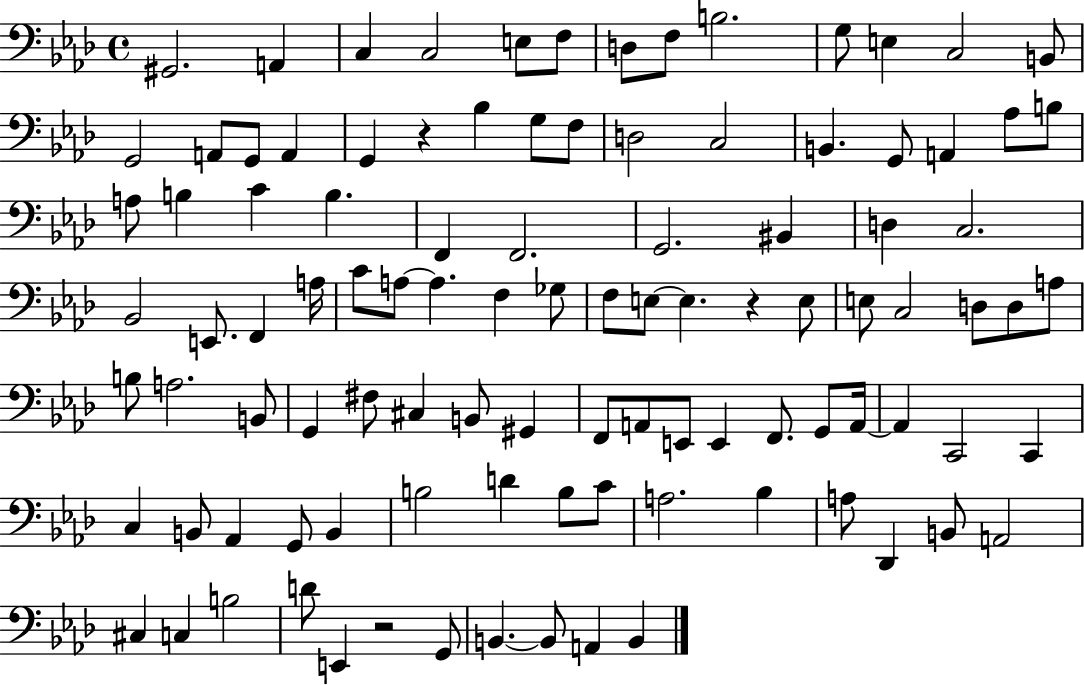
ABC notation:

X:1
T:
M:C
L:1/8
K:Ab clef=bass
^G,,6 =A,,2 | C,2 C,4 =E, F, | =D, F, =B,6 | G, =E,2 C,4 =B,, |
G,,4 =A,, G,, =A,,2 | G,,2 z2 B,2 G, F, | =D,4 C,4 | =B,,3 G,, =A,,2 _A, =B, |
=A, =B,2 C2 =B,3 | F,,2 F,,6 | G,,6 ^B,,2 | =D,2 C,6 |
B,,4 =E,,3/2 F,,2 =A,/2 | C =A,- =A,3 F,2 _G, | F, =E,- =E,3 z2 =E, | =E, C,4 =D, =D, =A, |
=B, =A,6 =B,, | G,,2 ^F, ^C,2 =B,, ^G,,2 | F,, =A,, =E,, =E,,2 F,,3/2 G,, =A,,/2- | =A,,2 C,,4 C,,2 |
C,2 =B,, A,,2 G,, =B,,2 | =B,4 =D2 =B, C | =A,6 B,2 | =A, D,,2 =B,, =A,,4 |
^C,2 =C,2 =B,4 | =D =E,,2 z4 G,, | =B,,3- =B,, =A,,2 =B,,2 |]